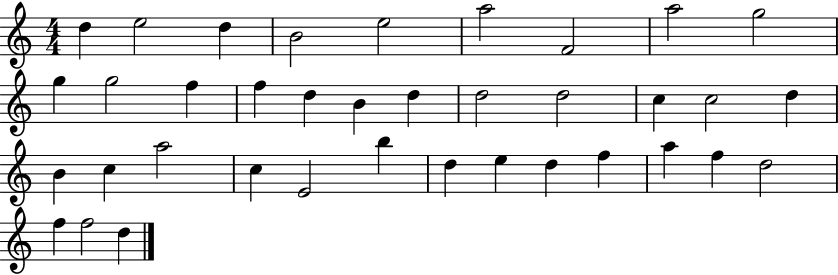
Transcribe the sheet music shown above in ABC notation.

X:1
T:
M:4/4
L:1/8
K:C
d2 e4 d2 | B4 e4 | a4 F4 | a4 g4 |
g2 g4 f2 | f2 d2 B2 d2 | d4 d4 | c2 c4 d2 |
B2 c2 a4 | c2 E4 b2 | d2 e2 d2 f2 | a2 f2 d4 |
f2 f4 d2 |]